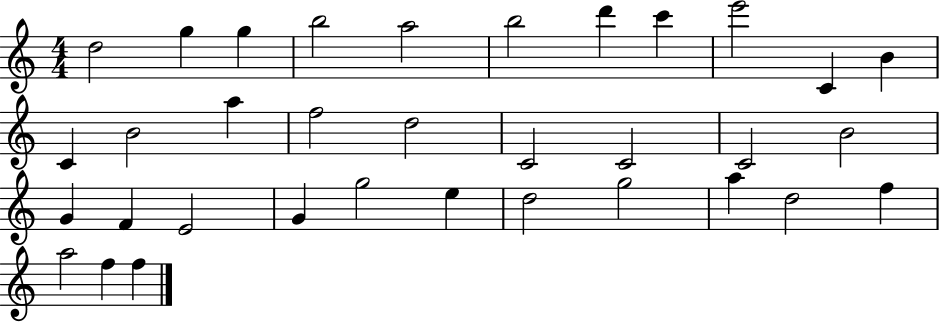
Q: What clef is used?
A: treble